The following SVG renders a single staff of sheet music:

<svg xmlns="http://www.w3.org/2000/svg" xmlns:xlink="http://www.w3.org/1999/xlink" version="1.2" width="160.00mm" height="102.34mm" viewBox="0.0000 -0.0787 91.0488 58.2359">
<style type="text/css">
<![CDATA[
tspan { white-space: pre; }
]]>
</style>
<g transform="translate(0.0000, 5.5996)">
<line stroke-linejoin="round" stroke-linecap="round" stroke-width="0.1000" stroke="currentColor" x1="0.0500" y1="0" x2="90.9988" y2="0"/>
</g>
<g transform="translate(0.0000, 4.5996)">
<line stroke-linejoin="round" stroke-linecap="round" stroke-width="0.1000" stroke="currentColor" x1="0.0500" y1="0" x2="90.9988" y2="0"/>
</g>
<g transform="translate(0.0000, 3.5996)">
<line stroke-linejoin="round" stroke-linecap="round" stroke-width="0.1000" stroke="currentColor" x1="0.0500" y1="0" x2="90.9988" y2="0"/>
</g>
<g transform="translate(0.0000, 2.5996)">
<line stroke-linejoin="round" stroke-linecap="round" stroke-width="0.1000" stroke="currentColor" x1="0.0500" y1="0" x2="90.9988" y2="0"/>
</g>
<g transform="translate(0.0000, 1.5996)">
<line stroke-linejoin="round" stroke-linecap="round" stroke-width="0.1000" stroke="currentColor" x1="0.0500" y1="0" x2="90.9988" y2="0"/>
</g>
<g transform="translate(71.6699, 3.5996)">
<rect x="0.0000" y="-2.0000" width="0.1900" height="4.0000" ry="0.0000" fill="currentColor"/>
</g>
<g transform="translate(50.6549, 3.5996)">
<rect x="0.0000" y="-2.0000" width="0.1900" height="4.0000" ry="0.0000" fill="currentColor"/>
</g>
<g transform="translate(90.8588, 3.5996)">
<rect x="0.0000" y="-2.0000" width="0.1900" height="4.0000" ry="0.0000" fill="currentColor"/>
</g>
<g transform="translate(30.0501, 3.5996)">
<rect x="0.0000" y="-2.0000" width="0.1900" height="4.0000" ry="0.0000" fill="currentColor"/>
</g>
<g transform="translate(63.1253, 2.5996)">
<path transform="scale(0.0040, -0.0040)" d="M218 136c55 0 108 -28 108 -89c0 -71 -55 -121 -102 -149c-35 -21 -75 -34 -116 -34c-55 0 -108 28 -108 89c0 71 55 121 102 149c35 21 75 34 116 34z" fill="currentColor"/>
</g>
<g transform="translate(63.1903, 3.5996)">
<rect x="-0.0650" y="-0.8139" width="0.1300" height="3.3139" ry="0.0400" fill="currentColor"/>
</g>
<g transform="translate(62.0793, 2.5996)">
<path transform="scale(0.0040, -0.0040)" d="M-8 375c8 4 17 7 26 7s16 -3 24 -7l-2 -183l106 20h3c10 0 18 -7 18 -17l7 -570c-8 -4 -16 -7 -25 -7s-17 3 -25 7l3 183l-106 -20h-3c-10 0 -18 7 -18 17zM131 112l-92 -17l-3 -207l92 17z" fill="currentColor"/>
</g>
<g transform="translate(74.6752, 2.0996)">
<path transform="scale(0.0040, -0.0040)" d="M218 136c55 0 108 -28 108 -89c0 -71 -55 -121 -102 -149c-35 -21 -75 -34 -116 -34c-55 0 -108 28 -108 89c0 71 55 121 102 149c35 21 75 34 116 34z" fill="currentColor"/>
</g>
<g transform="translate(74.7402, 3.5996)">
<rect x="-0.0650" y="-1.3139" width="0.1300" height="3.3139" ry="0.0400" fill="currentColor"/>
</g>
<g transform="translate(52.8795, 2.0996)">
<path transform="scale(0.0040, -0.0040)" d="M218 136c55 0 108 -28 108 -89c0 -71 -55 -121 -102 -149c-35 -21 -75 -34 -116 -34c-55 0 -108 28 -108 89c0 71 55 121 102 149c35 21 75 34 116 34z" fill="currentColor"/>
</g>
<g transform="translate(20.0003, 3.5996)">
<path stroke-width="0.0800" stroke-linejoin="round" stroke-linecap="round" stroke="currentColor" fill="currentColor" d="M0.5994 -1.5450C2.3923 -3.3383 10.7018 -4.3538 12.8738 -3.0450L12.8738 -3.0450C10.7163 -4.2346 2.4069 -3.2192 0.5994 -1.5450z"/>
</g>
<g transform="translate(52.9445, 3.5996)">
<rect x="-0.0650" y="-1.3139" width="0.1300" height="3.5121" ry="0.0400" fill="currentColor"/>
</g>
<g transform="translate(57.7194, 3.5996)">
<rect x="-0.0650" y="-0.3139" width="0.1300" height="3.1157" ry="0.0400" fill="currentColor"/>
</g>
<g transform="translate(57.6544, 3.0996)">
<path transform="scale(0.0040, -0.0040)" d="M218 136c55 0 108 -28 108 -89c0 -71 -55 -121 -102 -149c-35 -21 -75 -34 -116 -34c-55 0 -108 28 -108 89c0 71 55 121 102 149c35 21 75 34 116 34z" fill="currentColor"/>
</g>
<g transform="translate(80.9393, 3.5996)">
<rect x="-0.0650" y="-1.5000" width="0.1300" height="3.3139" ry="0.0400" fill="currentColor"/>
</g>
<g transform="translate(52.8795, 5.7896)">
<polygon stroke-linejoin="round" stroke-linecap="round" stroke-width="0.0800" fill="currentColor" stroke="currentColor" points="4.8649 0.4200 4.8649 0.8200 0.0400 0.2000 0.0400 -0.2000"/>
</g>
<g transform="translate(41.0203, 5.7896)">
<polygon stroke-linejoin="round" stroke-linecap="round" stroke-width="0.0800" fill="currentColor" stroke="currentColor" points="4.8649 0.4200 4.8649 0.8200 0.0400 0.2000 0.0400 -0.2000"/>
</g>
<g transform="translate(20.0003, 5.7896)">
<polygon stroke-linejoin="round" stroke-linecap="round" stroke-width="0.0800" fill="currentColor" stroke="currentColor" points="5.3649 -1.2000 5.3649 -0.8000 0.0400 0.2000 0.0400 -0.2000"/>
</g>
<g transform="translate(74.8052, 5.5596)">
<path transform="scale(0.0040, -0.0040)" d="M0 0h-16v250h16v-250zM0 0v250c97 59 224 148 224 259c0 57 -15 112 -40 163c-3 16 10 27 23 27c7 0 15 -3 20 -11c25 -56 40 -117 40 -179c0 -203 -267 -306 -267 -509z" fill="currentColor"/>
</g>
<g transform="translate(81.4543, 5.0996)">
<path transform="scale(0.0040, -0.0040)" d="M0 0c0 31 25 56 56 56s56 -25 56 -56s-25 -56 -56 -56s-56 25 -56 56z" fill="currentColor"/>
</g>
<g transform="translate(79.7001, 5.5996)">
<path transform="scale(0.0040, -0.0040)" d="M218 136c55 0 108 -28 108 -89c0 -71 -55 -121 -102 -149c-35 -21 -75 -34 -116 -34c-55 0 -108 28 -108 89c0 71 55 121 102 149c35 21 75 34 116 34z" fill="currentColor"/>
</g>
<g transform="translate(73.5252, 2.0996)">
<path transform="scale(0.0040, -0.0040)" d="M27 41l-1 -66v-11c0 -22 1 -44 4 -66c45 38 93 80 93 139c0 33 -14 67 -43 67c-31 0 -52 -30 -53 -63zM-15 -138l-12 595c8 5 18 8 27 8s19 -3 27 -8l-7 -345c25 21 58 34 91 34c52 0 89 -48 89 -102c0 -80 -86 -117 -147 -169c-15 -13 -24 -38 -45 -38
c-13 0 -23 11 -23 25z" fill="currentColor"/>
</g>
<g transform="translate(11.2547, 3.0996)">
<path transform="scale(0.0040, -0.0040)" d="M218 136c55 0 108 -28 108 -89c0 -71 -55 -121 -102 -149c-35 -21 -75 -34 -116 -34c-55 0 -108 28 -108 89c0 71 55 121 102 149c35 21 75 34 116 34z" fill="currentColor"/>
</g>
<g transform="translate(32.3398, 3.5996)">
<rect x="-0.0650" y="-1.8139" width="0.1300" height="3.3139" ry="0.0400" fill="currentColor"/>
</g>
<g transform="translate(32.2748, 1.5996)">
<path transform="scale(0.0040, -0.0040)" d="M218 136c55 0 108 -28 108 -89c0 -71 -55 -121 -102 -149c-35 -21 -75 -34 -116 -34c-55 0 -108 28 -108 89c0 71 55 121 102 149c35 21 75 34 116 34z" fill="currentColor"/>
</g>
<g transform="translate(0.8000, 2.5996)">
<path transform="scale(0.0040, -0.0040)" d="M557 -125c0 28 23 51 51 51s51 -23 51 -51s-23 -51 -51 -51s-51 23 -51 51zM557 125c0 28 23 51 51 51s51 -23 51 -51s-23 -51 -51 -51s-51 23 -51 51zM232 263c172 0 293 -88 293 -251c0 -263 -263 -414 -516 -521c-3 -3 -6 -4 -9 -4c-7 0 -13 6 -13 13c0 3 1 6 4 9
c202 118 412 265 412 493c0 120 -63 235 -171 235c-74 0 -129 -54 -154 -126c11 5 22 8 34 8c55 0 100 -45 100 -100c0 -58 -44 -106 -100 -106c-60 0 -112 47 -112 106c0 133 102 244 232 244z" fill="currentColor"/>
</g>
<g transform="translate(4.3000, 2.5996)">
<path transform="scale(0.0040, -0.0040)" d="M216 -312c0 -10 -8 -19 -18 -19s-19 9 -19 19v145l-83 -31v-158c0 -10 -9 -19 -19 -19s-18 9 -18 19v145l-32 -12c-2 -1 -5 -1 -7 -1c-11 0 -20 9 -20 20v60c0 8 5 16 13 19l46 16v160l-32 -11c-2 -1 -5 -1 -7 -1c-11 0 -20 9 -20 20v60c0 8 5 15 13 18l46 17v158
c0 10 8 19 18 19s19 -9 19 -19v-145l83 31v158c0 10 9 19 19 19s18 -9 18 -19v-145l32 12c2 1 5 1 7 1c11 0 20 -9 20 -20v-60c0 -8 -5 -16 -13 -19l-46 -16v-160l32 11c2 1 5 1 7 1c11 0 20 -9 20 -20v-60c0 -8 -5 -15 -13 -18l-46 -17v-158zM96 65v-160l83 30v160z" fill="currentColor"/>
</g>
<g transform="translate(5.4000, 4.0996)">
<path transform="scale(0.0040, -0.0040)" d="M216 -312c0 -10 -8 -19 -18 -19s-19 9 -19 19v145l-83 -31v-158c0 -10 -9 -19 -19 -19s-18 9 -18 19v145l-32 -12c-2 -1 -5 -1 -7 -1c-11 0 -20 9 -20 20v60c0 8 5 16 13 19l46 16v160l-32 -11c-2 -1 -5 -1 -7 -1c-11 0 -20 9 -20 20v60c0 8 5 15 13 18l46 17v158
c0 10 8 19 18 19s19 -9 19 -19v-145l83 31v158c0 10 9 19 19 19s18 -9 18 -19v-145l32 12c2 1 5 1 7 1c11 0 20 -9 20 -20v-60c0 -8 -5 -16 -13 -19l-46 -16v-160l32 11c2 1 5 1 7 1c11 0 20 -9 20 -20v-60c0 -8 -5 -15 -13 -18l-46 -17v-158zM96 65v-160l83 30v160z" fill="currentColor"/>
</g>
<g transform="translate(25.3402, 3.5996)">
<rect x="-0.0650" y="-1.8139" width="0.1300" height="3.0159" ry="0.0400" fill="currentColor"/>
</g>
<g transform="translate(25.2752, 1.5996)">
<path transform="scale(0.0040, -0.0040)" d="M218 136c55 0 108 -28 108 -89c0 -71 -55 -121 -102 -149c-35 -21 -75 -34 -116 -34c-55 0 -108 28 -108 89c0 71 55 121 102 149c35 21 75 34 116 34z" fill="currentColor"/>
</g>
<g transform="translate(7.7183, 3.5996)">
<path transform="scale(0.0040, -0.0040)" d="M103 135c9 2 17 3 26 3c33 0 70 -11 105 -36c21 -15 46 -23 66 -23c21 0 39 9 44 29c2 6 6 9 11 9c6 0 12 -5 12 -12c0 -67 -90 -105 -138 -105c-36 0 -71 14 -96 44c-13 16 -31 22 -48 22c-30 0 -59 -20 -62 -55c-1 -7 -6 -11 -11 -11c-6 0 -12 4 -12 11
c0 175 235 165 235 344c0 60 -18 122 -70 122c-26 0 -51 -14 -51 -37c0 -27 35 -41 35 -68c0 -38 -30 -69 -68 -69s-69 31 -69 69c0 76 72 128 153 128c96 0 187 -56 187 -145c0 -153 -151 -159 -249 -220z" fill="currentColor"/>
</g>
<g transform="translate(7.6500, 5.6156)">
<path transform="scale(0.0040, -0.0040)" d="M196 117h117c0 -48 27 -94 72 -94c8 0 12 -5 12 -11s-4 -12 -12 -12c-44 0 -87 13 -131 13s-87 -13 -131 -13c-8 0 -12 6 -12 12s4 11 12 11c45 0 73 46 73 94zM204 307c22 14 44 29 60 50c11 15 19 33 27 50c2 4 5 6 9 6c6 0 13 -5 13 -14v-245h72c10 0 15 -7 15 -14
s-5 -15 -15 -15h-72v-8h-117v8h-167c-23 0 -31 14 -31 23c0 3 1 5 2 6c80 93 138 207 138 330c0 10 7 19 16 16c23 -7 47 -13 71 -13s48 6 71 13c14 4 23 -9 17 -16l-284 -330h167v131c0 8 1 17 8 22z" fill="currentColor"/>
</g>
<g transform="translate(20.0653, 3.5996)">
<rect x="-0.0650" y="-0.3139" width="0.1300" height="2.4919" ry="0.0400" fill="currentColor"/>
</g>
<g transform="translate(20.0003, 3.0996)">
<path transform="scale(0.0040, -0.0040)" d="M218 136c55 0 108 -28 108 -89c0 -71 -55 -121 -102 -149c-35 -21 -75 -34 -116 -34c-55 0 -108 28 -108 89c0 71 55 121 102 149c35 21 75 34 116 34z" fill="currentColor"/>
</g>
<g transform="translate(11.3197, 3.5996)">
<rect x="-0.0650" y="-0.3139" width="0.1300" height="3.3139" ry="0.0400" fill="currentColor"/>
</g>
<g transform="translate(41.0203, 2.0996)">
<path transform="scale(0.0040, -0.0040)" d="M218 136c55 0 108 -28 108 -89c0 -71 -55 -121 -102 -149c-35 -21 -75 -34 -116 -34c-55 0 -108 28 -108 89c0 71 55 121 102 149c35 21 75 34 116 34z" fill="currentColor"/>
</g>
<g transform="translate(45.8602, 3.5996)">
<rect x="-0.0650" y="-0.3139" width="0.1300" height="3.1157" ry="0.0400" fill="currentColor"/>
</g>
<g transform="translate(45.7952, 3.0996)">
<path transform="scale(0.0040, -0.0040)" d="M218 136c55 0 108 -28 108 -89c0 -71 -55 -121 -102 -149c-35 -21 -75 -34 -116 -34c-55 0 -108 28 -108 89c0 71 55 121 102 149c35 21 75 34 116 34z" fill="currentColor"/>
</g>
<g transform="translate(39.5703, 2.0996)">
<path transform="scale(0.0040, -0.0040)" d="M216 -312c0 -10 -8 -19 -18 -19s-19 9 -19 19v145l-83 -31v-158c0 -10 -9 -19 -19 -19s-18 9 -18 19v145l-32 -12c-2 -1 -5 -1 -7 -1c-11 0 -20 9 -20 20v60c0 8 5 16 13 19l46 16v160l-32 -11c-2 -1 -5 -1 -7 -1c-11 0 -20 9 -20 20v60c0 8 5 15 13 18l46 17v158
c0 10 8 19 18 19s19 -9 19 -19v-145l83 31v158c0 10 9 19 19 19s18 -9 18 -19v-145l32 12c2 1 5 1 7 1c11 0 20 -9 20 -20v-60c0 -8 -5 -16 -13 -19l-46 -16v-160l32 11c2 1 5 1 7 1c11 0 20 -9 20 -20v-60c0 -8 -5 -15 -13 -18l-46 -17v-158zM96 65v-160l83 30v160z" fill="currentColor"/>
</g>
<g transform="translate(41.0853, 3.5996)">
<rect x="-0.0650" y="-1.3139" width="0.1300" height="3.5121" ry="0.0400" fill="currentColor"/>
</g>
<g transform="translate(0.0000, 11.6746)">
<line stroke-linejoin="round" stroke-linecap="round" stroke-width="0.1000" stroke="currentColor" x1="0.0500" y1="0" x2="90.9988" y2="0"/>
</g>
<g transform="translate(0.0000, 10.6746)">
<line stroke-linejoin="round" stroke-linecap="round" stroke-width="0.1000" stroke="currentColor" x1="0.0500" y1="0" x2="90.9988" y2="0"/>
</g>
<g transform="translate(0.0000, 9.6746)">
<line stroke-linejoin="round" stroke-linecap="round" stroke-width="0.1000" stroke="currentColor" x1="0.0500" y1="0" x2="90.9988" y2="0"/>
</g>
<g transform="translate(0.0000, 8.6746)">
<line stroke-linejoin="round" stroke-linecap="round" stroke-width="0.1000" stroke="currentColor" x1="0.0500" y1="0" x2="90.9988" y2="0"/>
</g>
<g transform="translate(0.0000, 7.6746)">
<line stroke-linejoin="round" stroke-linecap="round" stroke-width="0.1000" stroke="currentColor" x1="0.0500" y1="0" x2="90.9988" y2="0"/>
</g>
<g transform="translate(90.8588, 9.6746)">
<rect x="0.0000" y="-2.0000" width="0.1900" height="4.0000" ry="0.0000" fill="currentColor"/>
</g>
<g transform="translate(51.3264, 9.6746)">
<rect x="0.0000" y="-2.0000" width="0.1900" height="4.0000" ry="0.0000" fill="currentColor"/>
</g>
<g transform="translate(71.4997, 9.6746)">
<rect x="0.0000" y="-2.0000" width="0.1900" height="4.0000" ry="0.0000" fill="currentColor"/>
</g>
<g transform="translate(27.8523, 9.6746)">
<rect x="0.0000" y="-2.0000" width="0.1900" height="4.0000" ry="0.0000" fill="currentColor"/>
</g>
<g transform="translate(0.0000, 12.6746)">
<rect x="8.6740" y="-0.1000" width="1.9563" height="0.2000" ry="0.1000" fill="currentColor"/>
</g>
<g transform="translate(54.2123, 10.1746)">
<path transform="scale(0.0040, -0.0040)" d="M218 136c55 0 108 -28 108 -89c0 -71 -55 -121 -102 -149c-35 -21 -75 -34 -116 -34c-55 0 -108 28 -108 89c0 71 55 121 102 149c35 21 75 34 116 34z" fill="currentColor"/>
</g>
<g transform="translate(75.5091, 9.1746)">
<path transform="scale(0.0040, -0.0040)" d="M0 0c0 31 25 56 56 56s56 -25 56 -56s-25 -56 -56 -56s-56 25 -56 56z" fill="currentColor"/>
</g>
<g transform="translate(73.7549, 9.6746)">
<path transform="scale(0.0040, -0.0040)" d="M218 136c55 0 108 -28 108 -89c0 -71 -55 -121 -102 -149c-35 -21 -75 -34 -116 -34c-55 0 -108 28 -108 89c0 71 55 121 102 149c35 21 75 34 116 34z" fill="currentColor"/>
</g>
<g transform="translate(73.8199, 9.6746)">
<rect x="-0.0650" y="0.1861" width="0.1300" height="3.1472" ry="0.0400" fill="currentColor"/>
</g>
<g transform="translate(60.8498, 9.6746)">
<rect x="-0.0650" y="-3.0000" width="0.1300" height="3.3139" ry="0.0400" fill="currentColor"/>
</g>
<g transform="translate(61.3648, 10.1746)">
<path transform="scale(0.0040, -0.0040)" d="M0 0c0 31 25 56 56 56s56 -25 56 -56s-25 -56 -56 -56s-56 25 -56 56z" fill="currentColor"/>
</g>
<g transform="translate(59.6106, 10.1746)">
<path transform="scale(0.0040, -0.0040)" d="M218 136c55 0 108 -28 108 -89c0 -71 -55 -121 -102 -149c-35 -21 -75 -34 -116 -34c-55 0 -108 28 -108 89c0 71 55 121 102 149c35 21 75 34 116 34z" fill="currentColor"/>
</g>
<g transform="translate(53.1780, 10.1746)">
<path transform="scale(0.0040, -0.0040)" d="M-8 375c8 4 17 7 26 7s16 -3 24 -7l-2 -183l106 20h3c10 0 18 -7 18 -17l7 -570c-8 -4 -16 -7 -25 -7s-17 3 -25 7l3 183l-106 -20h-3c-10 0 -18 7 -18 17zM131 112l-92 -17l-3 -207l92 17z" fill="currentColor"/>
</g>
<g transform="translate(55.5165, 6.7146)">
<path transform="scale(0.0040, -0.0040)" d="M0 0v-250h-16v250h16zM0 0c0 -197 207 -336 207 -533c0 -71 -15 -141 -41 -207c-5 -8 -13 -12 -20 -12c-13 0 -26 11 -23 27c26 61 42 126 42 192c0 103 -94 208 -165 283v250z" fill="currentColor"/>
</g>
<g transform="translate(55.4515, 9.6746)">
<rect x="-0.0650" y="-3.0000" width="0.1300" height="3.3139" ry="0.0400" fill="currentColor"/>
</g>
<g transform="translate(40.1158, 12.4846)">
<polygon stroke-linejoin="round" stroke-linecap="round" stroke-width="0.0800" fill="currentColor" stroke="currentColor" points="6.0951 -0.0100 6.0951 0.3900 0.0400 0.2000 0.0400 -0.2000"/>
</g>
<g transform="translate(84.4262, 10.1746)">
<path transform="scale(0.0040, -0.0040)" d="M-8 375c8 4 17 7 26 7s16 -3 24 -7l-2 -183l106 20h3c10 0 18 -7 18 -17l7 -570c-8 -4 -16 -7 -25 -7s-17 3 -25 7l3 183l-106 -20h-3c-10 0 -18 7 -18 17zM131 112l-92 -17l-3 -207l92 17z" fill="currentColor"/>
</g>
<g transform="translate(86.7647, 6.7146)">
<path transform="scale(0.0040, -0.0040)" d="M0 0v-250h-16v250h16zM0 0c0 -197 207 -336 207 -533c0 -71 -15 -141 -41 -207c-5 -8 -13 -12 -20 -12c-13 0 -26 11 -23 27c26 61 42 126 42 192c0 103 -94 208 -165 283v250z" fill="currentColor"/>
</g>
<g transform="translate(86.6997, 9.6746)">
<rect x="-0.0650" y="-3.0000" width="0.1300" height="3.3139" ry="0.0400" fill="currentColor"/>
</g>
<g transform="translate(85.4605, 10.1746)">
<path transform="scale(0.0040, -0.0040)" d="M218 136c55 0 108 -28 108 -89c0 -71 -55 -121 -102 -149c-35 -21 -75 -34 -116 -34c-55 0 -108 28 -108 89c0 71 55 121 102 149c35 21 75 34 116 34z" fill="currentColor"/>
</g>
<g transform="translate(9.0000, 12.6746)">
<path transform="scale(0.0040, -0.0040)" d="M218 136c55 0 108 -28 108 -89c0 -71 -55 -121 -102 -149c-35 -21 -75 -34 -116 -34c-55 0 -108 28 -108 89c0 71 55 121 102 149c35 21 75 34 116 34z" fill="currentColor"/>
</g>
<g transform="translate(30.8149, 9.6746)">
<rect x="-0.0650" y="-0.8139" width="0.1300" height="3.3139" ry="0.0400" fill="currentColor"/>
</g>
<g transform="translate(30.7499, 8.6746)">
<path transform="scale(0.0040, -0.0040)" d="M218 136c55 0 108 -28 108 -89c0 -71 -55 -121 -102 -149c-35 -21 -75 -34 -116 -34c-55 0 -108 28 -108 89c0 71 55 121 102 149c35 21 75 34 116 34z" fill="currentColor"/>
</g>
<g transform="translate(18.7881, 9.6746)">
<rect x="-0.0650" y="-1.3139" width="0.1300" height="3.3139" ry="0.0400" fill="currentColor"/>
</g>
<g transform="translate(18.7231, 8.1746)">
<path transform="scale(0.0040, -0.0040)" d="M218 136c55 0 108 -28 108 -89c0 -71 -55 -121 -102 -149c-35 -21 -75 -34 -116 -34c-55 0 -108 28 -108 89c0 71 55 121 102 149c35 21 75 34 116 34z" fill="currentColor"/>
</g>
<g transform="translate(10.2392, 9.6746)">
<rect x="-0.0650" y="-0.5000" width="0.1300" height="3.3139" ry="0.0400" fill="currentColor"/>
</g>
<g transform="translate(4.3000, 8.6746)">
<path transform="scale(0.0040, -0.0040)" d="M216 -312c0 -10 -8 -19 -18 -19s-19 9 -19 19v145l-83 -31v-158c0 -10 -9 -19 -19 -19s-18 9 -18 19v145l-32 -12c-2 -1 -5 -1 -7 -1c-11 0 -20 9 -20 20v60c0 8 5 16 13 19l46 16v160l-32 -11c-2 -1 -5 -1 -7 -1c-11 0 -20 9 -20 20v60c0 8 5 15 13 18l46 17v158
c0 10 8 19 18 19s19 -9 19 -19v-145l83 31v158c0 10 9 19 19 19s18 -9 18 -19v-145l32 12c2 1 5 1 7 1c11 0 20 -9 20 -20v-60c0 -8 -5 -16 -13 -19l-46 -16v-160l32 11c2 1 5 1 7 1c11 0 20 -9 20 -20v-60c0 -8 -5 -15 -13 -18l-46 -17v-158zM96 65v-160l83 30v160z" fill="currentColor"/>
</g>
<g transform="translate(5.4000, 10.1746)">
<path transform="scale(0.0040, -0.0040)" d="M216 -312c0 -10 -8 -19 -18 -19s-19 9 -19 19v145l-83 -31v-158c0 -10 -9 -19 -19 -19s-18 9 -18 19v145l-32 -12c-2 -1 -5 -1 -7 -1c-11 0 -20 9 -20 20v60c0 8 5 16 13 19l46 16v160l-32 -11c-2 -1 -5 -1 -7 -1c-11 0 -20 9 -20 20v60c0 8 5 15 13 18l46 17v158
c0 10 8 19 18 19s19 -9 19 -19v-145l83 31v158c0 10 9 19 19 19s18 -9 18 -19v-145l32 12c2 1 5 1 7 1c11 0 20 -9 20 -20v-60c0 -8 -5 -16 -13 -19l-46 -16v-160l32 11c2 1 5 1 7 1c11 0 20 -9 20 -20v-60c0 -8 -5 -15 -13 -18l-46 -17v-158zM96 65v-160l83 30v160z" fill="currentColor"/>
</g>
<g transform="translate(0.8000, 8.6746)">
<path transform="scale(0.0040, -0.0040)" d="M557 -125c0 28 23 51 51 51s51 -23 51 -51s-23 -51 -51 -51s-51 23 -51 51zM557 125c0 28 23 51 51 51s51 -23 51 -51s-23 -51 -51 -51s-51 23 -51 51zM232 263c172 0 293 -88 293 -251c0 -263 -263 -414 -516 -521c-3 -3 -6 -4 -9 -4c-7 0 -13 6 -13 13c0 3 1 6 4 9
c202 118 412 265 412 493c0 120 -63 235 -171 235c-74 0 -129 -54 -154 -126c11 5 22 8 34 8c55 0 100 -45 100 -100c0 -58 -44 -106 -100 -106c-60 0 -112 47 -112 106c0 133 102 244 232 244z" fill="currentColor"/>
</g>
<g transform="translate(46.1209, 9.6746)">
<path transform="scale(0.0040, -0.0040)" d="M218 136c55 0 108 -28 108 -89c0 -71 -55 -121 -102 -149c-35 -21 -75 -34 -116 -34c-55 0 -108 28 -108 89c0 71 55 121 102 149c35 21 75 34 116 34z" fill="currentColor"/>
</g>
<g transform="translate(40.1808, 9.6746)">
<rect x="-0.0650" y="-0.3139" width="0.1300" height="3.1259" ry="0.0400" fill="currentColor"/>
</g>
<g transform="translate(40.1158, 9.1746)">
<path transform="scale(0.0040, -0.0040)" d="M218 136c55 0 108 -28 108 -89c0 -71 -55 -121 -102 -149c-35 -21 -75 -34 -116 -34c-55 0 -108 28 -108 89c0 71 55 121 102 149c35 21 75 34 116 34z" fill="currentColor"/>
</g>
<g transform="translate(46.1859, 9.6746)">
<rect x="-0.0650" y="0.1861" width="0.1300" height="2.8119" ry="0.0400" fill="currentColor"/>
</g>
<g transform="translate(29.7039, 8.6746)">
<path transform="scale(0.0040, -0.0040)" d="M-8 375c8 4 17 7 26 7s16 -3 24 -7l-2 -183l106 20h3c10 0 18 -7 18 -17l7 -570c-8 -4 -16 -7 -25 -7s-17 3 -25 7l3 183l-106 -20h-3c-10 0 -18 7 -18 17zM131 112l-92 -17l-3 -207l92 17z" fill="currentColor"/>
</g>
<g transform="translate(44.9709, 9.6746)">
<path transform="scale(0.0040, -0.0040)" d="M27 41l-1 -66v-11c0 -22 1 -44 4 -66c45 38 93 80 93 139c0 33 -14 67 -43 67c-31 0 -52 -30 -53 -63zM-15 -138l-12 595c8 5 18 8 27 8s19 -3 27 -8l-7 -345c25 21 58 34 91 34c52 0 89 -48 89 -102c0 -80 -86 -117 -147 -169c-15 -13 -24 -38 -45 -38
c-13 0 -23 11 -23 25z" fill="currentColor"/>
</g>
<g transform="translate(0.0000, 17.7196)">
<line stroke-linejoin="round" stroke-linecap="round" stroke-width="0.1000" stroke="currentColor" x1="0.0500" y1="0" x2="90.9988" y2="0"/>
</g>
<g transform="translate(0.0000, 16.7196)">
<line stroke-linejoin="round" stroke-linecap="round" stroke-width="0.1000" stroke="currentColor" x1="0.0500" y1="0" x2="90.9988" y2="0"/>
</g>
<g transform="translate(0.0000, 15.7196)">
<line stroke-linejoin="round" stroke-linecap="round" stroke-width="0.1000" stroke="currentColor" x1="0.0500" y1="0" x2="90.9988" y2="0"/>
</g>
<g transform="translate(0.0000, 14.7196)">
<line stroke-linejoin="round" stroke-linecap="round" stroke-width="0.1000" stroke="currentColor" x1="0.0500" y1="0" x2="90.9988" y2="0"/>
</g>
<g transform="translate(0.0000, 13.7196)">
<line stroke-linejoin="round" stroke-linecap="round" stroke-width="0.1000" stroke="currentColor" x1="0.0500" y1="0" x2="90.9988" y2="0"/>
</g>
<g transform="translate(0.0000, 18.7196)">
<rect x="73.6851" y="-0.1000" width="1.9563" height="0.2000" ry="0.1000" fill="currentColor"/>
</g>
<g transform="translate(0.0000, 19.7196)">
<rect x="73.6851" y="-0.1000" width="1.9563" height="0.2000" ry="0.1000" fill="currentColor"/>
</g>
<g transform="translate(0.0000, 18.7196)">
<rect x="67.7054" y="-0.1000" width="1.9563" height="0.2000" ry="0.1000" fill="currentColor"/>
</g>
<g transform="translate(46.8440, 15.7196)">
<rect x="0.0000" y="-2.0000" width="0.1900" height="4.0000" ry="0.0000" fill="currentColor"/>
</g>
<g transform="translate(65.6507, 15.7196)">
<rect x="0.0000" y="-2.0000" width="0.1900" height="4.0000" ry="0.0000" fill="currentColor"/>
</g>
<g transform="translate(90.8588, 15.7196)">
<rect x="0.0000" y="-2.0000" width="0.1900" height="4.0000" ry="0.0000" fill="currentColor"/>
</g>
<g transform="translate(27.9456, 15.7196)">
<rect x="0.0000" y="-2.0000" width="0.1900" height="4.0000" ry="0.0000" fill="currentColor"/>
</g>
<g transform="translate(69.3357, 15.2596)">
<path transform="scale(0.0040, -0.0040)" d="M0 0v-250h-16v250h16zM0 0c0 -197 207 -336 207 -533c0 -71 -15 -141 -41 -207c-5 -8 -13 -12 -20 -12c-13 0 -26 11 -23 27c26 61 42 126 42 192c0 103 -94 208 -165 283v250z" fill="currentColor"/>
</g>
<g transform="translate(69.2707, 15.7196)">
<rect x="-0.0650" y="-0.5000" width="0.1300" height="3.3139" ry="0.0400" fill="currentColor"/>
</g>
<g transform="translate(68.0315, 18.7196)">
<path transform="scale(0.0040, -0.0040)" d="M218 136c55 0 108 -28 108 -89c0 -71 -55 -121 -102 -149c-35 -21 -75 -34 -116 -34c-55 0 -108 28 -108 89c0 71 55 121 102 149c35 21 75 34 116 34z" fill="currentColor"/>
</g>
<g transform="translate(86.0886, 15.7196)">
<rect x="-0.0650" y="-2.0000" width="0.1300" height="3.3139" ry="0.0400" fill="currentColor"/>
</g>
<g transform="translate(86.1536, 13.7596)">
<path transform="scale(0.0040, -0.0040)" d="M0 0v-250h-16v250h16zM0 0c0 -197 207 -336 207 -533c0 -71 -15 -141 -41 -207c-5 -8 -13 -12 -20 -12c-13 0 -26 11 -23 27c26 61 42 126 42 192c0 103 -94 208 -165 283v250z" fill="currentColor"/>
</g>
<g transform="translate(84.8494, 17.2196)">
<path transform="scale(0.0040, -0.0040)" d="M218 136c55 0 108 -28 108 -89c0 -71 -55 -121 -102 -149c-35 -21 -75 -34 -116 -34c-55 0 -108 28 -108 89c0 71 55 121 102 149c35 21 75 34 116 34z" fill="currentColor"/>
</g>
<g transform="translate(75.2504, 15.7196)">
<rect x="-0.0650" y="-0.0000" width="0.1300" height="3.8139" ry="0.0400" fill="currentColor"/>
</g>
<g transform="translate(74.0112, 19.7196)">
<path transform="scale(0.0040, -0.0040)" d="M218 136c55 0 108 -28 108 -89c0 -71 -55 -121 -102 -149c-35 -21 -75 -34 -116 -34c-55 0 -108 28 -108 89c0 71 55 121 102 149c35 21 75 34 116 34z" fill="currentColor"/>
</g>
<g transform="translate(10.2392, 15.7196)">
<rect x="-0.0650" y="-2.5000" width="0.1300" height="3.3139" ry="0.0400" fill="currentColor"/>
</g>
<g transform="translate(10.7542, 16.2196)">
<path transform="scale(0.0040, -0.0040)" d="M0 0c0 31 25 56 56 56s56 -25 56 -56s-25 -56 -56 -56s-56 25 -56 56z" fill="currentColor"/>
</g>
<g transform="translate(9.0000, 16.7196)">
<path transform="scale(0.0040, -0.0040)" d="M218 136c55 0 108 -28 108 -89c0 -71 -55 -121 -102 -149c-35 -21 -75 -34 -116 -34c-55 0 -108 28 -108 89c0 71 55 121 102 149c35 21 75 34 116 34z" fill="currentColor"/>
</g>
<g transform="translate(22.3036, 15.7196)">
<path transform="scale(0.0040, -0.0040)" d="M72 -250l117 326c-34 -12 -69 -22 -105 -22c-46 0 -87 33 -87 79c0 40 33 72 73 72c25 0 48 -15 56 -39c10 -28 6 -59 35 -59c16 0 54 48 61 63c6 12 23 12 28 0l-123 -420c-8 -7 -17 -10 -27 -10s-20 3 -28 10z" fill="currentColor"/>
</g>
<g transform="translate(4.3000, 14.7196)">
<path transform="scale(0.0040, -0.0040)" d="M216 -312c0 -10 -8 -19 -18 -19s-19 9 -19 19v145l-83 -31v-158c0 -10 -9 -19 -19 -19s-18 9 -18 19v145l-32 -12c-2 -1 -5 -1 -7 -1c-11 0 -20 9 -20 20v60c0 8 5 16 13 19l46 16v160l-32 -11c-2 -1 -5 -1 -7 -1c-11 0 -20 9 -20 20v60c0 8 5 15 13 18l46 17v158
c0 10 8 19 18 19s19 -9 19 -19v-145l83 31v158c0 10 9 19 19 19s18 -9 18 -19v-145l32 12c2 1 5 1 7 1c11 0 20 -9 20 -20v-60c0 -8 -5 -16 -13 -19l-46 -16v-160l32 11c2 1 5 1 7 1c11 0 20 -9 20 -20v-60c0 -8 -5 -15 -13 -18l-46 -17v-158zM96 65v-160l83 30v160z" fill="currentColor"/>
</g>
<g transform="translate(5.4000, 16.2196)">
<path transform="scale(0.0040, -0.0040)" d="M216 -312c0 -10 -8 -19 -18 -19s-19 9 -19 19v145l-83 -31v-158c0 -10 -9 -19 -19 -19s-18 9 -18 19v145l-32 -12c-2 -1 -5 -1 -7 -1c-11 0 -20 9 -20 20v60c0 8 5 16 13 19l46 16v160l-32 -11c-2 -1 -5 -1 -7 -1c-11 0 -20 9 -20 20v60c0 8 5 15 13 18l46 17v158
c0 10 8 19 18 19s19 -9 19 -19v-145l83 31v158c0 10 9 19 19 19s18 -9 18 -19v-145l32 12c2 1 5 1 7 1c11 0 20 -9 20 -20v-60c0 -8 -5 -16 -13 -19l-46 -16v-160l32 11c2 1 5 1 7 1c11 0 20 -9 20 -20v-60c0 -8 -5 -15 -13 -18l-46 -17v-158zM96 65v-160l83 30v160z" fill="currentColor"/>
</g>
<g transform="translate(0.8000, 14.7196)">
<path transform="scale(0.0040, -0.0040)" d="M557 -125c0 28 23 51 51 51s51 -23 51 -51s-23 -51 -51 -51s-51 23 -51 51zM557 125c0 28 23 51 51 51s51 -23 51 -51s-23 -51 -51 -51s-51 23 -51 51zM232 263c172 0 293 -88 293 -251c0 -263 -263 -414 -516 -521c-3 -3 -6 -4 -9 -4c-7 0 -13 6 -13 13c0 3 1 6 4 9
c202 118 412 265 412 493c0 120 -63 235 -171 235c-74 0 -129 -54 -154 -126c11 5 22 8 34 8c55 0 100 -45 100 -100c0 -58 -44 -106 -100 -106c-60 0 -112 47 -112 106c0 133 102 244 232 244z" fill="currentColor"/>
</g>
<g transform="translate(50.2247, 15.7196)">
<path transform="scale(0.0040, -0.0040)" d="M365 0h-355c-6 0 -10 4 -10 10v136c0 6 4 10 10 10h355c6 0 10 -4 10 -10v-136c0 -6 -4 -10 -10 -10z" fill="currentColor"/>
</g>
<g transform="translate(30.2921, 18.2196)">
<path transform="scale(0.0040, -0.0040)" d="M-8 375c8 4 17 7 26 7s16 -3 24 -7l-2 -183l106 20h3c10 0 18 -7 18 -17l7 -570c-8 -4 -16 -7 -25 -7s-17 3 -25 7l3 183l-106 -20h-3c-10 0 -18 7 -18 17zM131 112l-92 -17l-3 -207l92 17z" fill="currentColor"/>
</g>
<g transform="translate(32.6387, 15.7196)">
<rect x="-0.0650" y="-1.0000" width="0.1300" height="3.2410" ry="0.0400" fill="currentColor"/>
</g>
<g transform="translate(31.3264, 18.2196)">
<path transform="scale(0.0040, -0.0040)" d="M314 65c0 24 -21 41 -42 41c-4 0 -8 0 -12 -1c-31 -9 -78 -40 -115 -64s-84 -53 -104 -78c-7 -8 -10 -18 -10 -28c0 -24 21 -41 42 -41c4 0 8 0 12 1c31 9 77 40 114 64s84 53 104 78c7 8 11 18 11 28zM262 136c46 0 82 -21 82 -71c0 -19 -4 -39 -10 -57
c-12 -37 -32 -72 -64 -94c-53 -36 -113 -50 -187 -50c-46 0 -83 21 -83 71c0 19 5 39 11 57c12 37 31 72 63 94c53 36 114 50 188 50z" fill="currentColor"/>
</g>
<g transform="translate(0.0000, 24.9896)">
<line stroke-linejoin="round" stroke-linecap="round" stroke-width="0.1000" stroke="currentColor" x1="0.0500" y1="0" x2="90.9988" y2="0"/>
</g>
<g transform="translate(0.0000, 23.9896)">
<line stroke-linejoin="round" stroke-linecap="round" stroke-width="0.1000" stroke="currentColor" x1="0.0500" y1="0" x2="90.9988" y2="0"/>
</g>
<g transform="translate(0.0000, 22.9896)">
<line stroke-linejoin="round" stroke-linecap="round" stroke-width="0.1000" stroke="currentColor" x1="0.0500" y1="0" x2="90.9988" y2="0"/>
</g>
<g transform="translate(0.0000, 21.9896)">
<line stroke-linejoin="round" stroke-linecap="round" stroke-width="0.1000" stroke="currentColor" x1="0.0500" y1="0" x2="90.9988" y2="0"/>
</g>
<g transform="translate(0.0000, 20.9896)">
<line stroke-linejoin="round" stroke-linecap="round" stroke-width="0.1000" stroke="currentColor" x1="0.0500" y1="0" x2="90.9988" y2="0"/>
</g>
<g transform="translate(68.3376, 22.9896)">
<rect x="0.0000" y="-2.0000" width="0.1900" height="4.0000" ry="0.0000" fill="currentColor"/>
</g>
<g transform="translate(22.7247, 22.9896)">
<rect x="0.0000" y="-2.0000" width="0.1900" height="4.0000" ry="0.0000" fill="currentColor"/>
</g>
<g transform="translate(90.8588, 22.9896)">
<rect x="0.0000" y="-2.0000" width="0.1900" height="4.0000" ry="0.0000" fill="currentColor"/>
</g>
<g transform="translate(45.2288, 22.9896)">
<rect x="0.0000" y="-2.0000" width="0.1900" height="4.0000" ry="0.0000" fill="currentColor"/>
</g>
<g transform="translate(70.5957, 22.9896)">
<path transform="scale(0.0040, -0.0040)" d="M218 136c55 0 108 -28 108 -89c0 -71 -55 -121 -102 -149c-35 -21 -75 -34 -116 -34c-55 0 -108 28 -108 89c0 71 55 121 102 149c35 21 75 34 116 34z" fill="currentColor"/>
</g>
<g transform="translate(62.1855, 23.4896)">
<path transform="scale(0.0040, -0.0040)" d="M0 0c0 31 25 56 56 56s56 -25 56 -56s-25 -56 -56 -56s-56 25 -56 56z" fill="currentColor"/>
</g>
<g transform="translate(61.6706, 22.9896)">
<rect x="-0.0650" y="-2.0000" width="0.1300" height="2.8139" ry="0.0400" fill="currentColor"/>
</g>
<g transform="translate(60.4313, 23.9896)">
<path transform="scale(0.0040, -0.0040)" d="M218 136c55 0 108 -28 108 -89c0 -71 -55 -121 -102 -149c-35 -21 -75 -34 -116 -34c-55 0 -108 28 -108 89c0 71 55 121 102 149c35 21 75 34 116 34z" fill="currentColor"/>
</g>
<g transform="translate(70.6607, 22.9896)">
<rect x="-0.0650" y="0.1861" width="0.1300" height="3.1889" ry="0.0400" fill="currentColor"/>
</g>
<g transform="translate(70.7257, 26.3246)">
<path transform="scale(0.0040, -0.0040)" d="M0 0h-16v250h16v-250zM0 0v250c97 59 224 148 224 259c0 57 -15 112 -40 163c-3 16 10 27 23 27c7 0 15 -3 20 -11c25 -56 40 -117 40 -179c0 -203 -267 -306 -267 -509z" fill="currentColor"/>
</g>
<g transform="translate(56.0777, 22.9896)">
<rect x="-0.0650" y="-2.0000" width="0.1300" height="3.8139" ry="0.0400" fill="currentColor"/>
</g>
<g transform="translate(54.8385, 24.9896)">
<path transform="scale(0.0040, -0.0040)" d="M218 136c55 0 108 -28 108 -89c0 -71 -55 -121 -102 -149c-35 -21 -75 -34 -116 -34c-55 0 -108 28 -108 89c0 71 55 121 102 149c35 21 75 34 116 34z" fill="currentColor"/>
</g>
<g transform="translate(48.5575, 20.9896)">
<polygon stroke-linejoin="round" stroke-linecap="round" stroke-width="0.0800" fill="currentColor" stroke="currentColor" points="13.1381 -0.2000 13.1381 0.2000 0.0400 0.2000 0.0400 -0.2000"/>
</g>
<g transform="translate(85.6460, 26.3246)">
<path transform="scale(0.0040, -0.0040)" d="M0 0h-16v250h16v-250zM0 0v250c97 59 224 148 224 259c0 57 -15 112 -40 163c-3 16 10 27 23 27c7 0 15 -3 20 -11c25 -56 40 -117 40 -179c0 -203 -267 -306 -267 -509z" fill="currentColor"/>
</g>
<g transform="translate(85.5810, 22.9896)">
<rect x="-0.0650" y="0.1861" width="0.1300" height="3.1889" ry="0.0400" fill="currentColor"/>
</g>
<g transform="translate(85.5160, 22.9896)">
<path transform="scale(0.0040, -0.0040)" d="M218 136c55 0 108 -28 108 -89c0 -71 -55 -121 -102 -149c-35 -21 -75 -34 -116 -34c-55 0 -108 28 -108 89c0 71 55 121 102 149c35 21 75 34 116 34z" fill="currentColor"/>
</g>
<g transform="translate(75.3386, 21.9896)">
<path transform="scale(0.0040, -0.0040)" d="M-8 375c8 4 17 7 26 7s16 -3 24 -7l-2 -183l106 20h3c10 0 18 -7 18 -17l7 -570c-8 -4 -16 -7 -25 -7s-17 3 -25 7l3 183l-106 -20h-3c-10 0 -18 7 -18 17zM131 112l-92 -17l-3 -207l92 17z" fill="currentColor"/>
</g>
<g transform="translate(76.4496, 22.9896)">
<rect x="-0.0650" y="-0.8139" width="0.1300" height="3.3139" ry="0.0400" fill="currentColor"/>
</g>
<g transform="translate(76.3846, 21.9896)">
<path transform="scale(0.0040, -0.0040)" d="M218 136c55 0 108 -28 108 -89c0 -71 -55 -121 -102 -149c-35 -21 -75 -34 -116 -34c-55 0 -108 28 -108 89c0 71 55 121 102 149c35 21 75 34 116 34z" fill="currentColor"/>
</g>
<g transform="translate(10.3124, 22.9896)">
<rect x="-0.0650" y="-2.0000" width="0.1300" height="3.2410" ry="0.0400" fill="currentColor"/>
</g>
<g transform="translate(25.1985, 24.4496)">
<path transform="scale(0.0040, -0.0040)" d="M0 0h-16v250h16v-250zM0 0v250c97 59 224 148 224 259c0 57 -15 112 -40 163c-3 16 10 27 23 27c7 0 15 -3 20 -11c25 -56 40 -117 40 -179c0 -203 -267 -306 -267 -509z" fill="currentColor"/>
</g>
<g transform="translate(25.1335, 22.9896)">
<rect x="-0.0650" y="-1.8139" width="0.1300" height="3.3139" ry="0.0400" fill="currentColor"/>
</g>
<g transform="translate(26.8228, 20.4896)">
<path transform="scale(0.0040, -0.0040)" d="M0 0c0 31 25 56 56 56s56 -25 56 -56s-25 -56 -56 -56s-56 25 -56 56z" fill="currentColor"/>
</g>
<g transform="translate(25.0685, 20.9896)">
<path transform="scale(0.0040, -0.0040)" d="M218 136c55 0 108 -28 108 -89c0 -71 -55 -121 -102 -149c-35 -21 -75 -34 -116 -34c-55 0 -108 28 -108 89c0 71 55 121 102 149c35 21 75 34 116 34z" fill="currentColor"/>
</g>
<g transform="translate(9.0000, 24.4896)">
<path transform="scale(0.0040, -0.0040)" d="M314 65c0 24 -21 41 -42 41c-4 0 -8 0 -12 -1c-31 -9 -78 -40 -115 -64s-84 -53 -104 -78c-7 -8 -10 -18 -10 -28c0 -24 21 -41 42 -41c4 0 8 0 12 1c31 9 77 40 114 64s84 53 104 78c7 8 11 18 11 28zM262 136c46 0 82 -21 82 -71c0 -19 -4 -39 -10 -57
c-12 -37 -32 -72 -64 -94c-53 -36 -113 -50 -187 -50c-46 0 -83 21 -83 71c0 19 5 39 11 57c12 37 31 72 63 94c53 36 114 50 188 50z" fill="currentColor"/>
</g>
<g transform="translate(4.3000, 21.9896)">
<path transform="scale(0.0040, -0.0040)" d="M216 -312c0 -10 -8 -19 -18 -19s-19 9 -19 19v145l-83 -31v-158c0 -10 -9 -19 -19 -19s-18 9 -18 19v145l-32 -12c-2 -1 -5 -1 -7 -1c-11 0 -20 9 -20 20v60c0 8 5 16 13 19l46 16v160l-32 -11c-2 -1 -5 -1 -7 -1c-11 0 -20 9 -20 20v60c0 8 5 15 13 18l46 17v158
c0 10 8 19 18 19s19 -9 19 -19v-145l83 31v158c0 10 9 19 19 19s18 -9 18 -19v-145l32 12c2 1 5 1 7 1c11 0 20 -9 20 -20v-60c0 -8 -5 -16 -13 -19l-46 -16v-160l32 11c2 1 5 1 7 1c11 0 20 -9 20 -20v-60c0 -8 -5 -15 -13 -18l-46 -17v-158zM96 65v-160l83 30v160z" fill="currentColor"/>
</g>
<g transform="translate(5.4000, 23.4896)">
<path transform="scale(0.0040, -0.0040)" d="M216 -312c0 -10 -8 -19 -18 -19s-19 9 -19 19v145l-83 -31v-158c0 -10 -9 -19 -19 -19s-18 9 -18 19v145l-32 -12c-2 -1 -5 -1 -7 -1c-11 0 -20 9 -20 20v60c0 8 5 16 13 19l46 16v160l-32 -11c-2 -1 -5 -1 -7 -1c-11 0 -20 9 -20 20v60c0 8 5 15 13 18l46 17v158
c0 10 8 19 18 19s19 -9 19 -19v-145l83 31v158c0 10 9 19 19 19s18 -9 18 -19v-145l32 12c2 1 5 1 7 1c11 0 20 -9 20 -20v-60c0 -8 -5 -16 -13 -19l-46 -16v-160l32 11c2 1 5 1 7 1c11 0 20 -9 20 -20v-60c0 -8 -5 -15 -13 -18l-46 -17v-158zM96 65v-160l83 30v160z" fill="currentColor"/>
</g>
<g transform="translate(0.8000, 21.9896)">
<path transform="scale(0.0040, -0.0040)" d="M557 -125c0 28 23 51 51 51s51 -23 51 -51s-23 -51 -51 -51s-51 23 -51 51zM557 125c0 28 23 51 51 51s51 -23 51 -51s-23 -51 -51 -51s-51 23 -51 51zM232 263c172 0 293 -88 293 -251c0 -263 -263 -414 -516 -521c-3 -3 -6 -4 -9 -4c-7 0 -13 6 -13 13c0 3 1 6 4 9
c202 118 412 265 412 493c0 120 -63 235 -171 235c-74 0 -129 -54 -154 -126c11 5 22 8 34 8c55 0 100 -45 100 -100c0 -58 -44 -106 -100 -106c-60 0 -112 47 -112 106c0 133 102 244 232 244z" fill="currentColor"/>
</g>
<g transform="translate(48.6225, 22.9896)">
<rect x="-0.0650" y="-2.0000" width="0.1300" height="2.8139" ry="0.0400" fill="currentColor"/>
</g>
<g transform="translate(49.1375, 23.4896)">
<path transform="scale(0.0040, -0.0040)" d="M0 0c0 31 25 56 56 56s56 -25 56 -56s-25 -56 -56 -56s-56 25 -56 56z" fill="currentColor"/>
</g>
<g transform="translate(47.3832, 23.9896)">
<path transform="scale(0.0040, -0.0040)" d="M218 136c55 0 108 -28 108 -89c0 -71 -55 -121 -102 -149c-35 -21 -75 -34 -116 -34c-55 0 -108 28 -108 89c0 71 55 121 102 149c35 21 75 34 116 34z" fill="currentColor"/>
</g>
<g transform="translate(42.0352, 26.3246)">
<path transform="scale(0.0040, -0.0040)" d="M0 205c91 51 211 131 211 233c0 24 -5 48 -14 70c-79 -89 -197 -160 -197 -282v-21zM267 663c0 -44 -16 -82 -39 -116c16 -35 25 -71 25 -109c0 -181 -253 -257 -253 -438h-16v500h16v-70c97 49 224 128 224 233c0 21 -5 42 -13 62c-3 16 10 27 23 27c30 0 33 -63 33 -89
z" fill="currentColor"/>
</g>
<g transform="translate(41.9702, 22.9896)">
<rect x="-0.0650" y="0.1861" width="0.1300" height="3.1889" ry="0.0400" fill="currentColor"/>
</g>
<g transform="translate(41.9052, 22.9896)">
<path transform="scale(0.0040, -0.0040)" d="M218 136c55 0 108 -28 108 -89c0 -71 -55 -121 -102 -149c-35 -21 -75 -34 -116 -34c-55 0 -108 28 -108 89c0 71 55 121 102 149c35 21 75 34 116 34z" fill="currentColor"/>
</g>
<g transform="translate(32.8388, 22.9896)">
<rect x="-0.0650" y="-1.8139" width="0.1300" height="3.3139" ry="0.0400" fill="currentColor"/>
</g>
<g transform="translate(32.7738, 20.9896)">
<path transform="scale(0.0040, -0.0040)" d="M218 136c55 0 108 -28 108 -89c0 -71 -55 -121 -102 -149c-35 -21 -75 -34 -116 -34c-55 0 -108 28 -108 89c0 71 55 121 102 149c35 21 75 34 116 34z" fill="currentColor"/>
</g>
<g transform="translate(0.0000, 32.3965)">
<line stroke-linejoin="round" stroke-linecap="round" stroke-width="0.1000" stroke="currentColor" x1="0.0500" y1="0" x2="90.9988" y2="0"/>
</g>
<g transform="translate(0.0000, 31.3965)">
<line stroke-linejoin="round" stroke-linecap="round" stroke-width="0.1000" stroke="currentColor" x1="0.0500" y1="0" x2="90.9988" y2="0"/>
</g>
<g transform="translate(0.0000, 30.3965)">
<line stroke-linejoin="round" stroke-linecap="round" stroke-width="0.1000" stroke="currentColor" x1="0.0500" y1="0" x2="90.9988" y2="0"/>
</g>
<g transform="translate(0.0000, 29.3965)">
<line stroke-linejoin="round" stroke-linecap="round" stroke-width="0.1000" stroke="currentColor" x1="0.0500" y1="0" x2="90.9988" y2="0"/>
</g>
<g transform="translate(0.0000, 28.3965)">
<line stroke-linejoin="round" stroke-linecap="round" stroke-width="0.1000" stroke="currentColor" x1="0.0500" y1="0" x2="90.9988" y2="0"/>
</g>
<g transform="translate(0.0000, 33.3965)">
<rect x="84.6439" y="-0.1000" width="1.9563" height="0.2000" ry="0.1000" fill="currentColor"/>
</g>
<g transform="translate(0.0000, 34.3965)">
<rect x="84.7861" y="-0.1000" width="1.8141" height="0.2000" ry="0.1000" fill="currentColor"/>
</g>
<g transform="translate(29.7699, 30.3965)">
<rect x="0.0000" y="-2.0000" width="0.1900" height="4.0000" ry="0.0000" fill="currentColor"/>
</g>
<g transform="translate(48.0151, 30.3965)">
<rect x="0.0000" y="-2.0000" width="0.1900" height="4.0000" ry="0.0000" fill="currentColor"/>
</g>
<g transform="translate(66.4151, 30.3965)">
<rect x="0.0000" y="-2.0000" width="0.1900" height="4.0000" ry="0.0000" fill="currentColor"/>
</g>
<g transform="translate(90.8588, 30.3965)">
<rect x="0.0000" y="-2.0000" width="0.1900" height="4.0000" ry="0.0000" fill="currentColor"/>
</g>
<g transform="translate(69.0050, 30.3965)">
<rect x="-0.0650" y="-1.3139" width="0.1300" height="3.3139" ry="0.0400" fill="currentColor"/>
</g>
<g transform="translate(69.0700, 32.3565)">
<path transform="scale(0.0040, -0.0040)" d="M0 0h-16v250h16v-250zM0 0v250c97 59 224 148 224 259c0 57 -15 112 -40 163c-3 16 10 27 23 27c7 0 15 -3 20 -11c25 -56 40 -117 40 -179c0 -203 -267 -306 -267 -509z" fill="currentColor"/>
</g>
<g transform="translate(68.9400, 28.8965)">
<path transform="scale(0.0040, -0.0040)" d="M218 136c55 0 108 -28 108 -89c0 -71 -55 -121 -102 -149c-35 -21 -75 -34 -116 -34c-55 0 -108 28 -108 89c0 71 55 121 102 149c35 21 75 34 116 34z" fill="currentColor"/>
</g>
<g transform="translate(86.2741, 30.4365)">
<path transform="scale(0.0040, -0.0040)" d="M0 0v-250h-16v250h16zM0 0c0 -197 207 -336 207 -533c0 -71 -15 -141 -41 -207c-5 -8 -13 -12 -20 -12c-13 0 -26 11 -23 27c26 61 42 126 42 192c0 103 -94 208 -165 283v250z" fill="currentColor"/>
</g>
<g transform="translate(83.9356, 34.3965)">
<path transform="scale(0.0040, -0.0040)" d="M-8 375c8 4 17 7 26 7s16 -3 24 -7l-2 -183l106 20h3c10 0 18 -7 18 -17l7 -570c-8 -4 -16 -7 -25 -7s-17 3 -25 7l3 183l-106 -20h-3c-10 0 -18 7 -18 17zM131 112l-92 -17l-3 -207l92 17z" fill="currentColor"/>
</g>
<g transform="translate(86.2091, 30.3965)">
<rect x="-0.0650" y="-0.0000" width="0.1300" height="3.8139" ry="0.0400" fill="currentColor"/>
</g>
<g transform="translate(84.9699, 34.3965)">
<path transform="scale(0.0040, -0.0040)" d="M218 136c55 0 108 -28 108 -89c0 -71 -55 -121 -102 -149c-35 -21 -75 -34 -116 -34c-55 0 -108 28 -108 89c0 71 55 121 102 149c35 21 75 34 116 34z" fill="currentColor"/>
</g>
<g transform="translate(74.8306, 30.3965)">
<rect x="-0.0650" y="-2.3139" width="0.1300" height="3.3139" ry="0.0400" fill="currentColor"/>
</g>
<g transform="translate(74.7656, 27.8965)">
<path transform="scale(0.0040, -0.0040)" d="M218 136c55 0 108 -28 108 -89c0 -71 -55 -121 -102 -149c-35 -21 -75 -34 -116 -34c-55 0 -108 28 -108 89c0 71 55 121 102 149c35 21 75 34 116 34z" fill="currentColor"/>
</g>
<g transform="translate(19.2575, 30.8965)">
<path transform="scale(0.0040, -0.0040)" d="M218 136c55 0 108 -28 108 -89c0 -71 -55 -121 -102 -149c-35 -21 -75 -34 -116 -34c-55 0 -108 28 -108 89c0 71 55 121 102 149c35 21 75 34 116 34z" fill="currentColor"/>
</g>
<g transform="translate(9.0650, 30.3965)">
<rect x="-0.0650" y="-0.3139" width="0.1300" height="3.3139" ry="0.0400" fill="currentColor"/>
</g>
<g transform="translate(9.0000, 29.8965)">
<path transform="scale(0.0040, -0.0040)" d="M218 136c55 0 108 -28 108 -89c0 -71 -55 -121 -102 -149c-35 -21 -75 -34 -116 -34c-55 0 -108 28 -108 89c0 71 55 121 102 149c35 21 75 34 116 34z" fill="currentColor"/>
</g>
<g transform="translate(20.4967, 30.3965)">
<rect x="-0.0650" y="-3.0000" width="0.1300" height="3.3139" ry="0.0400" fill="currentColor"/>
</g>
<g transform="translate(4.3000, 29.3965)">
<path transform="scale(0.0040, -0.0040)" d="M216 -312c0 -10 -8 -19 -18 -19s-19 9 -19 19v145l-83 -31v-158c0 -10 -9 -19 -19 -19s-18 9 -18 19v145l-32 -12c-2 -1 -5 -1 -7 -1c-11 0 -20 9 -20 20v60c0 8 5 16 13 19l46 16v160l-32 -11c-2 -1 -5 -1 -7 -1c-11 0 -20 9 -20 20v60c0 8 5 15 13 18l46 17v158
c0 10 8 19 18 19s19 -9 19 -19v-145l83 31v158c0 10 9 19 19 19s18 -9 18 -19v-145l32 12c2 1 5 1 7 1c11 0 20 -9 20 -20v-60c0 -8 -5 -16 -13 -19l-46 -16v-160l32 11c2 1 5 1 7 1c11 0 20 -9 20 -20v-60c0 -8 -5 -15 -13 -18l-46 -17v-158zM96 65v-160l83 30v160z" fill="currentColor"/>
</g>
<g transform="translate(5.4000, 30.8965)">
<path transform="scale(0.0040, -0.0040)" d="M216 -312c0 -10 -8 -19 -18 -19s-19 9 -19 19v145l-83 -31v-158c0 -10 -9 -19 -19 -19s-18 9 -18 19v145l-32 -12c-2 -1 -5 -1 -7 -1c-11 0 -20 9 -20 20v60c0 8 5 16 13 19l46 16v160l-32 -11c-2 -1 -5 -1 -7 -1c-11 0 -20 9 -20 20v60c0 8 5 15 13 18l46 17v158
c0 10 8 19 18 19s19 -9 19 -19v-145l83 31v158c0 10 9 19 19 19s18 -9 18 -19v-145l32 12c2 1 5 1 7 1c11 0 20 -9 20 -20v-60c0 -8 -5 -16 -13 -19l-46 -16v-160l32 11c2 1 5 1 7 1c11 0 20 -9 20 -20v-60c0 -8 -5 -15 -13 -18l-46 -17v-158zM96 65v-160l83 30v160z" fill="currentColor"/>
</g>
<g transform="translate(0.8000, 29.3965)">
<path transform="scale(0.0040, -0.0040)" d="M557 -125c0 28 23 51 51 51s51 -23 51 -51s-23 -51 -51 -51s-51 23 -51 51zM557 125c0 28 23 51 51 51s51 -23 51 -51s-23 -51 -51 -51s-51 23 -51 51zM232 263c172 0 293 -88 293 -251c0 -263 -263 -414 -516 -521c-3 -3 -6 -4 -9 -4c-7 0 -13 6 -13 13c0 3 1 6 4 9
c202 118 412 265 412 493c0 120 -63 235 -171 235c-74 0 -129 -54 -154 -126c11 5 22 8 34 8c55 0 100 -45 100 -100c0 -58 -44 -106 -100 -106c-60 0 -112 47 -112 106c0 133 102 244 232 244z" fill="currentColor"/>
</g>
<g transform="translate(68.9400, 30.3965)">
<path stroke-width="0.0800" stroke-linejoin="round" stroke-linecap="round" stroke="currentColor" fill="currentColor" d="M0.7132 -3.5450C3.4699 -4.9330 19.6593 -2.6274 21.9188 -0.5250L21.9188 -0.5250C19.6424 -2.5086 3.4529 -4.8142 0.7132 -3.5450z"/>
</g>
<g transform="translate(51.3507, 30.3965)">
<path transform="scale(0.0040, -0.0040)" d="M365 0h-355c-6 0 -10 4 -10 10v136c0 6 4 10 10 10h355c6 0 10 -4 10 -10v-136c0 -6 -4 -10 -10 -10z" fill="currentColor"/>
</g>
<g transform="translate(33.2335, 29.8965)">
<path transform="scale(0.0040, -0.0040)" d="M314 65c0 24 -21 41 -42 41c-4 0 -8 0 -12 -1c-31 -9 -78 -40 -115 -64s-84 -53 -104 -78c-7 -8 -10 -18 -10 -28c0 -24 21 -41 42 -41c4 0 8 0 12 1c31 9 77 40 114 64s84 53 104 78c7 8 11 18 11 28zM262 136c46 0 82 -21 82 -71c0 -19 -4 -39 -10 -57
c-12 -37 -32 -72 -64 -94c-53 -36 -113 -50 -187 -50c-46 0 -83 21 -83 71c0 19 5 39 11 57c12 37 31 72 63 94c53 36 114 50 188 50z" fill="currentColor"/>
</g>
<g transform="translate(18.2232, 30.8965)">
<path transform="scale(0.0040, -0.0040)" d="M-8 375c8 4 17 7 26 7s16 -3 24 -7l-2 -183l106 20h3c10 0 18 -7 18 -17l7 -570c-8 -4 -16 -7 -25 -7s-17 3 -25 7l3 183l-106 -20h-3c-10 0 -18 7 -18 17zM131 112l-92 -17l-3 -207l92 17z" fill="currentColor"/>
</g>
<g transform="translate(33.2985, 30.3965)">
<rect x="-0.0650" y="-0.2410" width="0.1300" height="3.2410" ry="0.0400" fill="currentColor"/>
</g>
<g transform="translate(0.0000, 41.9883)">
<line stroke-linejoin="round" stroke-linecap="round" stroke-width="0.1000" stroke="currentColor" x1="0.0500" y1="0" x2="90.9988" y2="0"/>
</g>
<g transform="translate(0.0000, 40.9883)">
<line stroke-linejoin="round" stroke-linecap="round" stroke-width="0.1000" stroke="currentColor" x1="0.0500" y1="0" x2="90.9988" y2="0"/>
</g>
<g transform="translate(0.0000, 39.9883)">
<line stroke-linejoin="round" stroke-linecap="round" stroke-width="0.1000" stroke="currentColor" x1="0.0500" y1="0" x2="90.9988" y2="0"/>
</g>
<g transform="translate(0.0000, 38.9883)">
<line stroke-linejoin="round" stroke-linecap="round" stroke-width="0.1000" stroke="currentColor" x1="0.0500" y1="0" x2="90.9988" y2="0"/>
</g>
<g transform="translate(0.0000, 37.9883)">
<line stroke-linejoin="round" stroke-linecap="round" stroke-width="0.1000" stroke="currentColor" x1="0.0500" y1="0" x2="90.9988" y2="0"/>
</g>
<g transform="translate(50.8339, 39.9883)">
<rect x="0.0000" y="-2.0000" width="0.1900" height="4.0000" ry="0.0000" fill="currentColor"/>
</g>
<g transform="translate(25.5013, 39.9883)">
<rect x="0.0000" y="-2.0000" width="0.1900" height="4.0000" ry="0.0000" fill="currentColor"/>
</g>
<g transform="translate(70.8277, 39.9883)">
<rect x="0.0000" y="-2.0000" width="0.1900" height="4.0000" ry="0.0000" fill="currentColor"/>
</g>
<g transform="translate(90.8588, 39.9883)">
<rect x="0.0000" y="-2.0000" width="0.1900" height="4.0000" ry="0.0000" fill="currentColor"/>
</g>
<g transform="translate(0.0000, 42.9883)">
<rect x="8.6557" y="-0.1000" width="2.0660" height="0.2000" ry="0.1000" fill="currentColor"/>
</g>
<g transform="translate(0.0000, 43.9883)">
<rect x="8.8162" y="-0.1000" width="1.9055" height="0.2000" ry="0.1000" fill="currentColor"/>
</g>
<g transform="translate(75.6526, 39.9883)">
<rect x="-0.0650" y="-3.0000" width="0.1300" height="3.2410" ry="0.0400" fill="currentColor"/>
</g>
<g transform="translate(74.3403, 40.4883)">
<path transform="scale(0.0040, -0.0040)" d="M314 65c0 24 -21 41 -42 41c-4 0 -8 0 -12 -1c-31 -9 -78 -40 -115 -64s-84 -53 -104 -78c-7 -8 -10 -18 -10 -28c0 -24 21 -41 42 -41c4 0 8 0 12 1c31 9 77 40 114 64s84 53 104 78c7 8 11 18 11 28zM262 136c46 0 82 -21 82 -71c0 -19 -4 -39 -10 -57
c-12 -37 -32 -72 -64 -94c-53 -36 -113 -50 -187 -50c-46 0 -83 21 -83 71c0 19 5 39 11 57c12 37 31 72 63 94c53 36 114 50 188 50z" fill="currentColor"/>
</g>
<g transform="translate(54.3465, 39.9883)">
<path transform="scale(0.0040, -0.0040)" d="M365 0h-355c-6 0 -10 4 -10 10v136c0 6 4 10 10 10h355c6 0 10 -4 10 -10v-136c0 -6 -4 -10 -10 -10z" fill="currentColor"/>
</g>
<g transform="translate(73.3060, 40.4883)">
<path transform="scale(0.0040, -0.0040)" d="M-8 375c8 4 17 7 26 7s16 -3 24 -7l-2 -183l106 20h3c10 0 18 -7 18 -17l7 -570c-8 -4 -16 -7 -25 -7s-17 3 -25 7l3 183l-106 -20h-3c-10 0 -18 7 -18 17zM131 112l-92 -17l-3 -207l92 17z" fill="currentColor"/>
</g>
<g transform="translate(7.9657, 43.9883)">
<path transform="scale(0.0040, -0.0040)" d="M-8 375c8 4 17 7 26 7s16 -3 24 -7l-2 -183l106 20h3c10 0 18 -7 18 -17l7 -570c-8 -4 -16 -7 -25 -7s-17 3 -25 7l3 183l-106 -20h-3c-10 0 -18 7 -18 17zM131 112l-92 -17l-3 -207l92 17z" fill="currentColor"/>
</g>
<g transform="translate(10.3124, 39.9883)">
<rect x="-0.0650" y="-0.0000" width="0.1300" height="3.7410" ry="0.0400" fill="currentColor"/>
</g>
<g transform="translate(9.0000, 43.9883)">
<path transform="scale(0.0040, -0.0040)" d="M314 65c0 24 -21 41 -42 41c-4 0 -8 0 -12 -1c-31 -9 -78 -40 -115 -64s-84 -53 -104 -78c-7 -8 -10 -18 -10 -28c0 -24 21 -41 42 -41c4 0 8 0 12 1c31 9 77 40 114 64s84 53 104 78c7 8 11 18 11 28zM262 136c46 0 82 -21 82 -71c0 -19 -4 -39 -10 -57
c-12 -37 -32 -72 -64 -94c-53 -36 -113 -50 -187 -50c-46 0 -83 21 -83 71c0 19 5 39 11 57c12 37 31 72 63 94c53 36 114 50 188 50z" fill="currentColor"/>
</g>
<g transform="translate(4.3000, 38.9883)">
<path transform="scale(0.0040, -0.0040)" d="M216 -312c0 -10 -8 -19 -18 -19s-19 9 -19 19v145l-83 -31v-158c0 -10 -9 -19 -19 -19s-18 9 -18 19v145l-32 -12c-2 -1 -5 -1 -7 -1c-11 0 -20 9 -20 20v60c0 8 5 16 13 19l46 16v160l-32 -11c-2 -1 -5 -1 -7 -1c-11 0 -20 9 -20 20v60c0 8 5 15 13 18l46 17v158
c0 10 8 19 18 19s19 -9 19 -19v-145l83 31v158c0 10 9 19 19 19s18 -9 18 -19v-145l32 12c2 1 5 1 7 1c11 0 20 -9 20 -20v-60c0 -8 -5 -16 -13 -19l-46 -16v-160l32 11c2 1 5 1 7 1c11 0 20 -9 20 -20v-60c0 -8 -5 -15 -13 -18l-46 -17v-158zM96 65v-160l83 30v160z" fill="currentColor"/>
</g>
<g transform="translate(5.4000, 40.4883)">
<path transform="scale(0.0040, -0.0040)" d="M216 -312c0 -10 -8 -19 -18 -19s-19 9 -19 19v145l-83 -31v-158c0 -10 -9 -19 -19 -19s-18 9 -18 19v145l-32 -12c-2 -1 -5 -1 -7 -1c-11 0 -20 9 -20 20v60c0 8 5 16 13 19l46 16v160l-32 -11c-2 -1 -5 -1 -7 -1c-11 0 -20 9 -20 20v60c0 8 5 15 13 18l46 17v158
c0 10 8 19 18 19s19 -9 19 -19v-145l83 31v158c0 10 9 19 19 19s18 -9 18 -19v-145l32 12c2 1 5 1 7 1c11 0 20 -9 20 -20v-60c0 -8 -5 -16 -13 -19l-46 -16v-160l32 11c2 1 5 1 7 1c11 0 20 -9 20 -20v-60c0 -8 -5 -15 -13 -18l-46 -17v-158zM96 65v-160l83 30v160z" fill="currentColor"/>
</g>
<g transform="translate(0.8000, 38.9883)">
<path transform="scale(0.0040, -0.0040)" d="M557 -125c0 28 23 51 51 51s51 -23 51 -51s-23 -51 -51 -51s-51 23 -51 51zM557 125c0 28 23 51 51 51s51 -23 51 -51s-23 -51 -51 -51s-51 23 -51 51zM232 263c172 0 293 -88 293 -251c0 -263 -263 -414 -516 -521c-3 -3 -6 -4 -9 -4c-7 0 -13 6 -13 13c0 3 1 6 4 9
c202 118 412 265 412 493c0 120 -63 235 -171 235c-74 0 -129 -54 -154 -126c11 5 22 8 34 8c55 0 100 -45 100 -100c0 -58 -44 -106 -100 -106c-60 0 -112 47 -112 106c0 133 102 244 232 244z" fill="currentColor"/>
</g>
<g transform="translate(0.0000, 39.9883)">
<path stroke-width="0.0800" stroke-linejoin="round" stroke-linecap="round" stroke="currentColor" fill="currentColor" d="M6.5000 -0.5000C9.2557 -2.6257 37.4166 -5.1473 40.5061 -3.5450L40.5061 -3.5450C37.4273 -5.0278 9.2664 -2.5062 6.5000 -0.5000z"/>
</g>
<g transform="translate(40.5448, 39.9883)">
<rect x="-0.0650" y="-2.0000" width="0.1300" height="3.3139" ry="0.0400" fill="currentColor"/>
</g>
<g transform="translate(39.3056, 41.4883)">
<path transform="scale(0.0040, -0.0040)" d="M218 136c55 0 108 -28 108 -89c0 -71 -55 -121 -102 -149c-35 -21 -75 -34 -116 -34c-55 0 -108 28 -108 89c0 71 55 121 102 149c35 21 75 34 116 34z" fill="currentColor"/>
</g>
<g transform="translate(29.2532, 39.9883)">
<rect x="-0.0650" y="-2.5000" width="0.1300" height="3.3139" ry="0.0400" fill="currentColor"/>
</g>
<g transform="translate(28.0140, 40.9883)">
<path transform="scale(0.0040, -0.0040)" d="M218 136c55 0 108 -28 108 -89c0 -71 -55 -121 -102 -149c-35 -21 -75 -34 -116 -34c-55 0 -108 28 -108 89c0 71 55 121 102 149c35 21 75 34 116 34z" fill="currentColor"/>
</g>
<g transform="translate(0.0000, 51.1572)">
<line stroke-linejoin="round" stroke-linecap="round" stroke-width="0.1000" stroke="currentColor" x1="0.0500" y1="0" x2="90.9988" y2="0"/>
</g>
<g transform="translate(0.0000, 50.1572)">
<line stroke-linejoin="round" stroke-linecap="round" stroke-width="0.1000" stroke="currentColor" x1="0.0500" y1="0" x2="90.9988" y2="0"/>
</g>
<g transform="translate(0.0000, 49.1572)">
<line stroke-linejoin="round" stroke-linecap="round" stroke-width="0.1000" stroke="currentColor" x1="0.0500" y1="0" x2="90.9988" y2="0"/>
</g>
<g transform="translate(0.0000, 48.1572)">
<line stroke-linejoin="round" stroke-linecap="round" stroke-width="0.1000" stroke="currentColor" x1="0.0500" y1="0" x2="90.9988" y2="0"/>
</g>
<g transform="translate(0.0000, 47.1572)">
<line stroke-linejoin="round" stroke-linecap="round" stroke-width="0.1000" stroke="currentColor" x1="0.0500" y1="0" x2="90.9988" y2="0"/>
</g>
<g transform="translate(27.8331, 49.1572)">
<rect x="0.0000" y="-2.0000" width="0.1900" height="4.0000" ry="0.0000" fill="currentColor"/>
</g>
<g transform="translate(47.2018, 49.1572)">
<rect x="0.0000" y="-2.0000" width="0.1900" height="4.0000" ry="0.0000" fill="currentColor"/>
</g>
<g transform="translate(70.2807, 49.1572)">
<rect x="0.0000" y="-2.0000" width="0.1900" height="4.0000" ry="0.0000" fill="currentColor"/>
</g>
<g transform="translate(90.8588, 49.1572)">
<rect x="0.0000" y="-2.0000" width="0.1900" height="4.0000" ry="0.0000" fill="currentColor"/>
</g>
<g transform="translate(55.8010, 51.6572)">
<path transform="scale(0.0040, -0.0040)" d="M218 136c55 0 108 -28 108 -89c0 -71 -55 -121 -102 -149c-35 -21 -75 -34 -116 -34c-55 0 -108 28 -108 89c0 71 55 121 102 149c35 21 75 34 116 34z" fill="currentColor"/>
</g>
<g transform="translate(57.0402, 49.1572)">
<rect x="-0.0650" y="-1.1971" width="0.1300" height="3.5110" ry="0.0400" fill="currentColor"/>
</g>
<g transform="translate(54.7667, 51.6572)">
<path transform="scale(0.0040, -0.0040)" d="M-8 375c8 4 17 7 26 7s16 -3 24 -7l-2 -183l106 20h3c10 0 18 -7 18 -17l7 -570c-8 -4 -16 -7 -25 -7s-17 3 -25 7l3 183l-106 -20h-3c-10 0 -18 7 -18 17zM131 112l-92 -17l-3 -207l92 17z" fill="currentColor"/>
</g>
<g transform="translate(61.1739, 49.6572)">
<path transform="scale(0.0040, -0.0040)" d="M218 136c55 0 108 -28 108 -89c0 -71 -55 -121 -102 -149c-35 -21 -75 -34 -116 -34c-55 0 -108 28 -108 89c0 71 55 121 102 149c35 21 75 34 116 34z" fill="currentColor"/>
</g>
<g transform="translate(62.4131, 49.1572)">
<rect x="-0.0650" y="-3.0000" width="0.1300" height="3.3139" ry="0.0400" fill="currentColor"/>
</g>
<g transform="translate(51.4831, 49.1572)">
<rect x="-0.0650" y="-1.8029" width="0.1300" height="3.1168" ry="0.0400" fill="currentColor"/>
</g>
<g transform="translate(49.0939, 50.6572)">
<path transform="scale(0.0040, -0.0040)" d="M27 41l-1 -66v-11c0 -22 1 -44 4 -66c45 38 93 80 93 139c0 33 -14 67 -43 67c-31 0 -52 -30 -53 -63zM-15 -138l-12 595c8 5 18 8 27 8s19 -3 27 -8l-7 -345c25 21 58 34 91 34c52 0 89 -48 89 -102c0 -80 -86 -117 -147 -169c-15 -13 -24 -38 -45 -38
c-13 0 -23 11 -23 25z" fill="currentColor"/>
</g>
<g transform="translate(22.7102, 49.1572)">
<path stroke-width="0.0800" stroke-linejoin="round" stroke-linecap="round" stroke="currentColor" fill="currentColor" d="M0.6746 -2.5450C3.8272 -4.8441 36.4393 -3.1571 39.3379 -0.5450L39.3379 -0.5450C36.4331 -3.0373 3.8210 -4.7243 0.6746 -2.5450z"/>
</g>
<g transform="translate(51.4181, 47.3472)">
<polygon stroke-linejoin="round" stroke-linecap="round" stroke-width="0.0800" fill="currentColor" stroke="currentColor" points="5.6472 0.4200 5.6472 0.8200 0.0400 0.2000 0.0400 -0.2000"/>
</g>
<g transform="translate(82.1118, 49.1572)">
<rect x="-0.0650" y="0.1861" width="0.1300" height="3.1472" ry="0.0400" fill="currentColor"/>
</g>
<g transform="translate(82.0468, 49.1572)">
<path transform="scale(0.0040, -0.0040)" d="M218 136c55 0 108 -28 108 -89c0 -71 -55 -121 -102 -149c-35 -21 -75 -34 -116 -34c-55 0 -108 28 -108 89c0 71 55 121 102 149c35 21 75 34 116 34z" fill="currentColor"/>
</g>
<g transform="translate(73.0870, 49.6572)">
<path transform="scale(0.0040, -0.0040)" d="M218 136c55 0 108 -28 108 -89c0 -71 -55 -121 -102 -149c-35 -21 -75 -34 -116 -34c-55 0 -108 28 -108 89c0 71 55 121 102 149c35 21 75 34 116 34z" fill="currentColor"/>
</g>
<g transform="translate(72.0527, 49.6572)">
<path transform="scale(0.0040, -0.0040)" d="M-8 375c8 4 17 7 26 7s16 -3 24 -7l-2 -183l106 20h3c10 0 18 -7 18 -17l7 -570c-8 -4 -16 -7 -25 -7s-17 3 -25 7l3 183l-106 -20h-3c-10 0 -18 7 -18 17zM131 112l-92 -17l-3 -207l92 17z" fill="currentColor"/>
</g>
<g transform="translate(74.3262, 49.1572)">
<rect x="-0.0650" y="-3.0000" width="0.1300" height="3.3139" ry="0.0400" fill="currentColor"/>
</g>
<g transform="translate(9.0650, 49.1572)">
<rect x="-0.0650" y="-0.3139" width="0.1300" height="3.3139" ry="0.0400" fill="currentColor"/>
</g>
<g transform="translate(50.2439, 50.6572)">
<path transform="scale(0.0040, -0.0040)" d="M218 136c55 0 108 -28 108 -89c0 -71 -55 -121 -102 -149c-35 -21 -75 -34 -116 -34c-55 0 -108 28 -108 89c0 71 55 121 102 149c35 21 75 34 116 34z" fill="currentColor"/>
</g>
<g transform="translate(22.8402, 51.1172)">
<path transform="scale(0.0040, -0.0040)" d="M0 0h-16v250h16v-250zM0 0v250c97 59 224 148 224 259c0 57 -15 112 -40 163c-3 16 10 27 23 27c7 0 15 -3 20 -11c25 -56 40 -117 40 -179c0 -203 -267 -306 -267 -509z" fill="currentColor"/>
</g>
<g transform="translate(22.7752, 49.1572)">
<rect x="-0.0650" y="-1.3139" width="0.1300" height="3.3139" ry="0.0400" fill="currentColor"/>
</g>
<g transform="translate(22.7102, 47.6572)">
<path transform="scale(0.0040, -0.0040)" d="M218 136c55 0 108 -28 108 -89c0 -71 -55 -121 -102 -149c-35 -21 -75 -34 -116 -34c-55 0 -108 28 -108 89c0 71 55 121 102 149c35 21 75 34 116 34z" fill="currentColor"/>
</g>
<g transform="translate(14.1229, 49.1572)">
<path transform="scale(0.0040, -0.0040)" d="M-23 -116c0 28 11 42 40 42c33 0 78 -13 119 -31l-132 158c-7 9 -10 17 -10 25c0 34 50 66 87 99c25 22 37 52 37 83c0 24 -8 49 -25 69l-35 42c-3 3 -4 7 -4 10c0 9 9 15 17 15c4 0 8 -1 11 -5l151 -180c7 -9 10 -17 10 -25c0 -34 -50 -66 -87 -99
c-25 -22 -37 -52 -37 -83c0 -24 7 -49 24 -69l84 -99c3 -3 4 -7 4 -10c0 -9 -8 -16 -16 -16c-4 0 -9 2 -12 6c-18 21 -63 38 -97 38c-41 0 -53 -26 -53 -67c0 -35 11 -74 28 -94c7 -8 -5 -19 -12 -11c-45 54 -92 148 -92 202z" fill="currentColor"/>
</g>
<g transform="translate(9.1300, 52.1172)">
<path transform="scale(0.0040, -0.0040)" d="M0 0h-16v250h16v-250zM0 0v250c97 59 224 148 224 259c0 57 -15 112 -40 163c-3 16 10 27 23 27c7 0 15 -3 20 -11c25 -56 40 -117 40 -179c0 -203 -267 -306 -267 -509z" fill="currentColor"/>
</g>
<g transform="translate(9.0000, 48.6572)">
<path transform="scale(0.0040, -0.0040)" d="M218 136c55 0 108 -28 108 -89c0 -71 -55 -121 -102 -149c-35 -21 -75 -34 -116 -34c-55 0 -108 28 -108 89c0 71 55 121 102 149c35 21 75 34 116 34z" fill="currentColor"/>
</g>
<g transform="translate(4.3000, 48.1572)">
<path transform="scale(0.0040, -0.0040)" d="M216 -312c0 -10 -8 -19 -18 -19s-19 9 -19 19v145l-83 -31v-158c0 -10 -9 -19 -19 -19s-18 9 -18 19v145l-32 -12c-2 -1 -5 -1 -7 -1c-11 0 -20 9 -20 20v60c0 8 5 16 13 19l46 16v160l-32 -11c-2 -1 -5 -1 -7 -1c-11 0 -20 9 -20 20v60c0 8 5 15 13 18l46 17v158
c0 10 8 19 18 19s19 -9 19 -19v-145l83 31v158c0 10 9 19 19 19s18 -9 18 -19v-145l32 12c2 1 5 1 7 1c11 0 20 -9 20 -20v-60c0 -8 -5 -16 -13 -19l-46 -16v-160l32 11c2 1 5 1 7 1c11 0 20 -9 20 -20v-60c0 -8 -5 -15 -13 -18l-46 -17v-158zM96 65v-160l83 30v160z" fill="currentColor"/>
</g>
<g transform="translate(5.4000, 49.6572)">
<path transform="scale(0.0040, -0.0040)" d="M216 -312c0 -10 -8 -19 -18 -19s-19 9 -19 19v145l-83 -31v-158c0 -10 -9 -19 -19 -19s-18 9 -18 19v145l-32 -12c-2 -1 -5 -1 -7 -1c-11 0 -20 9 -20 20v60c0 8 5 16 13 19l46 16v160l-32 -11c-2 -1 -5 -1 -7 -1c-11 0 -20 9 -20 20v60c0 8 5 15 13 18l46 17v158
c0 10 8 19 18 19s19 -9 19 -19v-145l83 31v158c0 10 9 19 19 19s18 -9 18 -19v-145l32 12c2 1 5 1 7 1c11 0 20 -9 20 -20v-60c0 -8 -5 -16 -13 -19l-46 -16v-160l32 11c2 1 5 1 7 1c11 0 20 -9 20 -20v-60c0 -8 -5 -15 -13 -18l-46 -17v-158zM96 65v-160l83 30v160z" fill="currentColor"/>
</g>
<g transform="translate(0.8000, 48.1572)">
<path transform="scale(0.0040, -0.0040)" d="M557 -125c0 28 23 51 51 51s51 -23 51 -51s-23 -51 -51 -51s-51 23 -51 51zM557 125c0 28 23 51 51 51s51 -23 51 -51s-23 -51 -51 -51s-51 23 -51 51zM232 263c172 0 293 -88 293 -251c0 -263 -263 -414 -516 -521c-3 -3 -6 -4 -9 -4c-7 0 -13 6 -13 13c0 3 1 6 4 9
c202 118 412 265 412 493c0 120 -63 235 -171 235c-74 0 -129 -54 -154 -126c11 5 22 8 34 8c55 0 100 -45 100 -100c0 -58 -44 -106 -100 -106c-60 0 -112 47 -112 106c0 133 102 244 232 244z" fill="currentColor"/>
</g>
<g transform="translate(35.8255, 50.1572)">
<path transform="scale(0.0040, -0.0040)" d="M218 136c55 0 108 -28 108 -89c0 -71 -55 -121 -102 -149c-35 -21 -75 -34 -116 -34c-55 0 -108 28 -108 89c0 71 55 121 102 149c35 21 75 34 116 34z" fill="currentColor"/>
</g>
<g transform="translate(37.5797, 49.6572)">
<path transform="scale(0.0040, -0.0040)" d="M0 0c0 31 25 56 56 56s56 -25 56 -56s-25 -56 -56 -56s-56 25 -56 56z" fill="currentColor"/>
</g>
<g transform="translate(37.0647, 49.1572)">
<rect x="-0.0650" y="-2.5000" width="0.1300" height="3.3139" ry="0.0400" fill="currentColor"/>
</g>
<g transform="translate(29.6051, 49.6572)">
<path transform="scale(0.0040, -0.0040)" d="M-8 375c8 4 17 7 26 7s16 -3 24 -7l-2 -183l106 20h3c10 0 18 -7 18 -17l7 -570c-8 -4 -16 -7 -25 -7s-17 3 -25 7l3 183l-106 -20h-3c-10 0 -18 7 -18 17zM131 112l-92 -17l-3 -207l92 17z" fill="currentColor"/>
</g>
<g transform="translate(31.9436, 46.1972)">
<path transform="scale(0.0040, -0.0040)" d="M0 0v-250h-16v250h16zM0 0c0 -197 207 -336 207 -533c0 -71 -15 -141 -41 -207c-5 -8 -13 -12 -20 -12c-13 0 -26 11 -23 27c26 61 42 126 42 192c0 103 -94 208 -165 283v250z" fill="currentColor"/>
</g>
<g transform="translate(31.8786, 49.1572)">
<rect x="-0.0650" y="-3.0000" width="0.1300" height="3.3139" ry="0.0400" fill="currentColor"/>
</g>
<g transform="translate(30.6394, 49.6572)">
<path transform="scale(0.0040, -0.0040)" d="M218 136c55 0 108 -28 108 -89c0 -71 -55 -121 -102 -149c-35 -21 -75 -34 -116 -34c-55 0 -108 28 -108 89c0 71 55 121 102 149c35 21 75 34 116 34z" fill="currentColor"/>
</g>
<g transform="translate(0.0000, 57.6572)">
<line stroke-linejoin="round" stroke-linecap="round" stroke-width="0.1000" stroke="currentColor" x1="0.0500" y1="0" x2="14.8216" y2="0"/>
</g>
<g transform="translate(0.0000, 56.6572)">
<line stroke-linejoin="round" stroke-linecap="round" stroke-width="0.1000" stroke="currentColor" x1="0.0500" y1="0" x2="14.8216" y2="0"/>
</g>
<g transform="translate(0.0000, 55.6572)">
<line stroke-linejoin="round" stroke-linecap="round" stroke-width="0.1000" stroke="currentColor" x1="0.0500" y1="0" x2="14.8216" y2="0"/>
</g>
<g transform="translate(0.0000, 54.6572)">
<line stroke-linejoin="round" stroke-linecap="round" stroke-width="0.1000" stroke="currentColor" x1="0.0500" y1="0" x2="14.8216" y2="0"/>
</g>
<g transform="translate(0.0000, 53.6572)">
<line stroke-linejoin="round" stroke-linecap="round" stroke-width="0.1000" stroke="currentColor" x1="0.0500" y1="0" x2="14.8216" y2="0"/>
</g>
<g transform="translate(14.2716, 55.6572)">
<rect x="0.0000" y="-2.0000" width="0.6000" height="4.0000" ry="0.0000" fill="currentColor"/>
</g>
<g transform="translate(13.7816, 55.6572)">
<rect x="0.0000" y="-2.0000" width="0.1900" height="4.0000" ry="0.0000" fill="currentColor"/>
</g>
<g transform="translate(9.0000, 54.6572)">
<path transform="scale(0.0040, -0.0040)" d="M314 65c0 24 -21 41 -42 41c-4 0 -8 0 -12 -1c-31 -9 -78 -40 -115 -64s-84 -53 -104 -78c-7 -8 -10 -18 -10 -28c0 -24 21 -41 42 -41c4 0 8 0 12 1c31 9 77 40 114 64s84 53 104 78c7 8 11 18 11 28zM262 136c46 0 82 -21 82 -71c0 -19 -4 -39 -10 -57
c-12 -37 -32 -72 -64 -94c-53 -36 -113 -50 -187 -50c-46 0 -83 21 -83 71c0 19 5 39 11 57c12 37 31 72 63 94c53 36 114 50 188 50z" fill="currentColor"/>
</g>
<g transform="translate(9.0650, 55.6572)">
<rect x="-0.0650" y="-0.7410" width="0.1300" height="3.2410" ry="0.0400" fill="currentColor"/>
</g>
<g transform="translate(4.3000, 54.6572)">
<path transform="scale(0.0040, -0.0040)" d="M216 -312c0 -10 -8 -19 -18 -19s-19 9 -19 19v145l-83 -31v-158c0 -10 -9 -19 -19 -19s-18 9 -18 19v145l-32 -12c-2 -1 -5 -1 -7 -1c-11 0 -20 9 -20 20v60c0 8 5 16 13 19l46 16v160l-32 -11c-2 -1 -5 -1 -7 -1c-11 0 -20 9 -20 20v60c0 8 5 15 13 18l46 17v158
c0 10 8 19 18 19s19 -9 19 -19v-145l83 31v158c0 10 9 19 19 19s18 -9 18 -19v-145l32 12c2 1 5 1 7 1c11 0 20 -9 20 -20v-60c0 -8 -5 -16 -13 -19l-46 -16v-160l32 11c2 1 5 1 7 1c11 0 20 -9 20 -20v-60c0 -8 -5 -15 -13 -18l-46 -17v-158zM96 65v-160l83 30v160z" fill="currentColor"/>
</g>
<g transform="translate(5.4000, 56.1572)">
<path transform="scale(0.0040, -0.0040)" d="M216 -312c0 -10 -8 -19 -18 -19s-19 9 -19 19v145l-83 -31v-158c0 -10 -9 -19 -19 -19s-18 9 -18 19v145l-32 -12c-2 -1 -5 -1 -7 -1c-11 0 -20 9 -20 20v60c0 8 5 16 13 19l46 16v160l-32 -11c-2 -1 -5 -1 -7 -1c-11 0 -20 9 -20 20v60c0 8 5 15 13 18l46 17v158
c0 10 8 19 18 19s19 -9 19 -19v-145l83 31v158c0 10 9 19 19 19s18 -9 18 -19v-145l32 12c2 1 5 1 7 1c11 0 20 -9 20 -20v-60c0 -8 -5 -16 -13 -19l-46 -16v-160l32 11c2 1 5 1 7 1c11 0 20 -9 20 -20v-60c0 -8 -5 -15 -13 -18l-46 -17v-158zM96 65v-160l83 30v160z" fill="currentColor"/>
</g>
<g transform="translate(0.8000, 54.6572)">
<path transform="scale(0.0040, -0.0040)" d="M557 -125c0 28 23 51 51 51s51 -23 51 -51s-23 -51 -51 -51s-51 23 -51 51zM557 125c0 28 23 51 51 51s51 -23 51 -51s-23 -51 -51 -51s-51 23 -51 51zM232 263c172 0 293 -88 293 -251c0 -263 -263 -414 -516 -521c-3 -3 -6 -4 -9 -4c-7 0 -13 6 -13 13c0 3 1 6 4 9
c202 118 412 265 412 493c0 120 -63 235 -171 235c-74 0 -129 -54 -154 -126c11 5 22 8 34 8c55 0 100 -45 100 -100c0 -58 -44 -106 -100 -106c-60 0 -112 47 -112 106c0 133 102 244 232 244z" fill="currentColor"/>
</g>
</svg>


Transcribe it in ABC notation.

X:1
T:
M:2/4
L:1/8
K:D clef=bass
E,2 (E, A, | A,2) ^G, E, | G, E, =F,2 | _G, =G,,3 |
E,,2 G,2 | =F,2 E, _D, | =C, =C,3 | D,3 =C, |
B,,3 z | =F,,4 | z4 | E,, C,,2 A,, |
A,,4 | A,3/2 A,2 D,/2 | B,,3/2 G,, B,,3/2 | D, =F,2 D, |
E,2 =C,2 | E,4 | z4 | (G, B,2 =C,, |
=C,,4 | B,,2 A,,2) | z4 | =C,4 |
E, z2 (G, | =C, B,,3 | _A,, =F,, C,2) | =C,2 D,2 |
F,4 |]